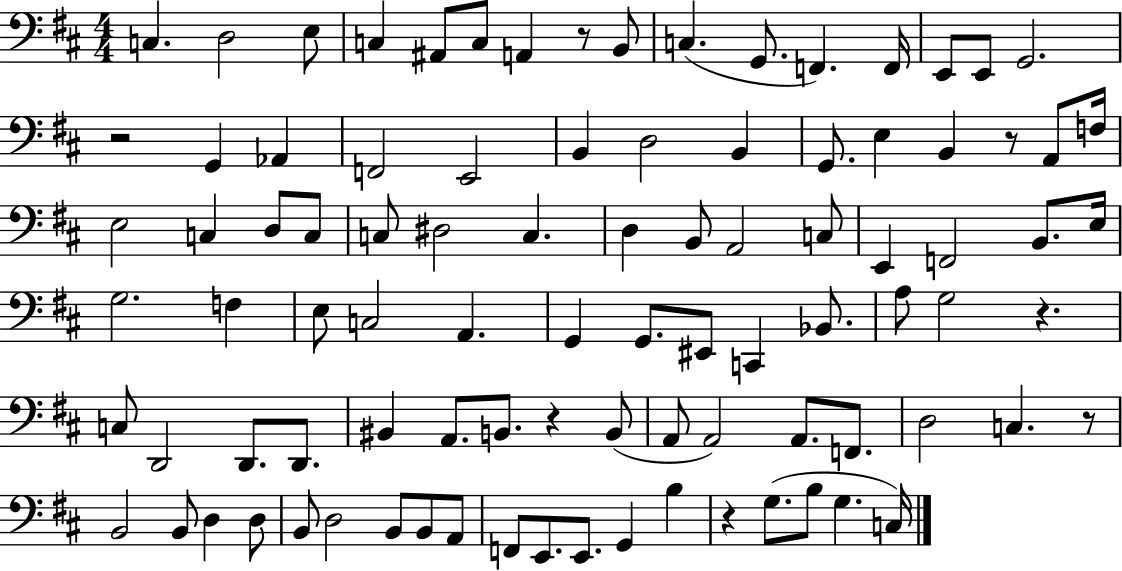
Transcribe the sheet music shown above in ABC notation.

X:1
T:
M:4/4
L:1/8
K:D clef=bass
=C,3 D,4 E, | =C,2 ^A,, =C, =A,,2 z B,, | (=C,3 G,,3/2 =F,,3) =F,,/2 | E,, E,, G,,6 |
z4 G,,2 _A,,2 | =F,,4 E,,4 | B,,2 D,4 B,,2 | G,,3/2 E,2 B,,2 z A,, =F,/2 |
E,4 =C,2 D, =C, | =C, ^D,4 =C,3 | D,2 B,, A,,4 =C, | E,,2 =F,,4 B,,3/2 E,/2 |
G,6 =F,2 | E, =C,4 A,,3 | G,,2 G,,3/2 ^E,, =C,,2 _B,,3/2 | A, G,4 z3 |
=C, D,,4 D,,3/2 D,,3/2 | ^B,,2 A,,3/2 =B,,3/2 z2 (=B,, | A,, A,,4) A,,3/2 =F,,3/2 | D,4 =C,3 z |
B,,4 B,, D,2 D, | B,, D,4 B,, B,, A,, | =F,, E,,3/2 E,,3/2 G,,2 B,2 | z2 (G,3/2 B, G,3 =C,/2) |]